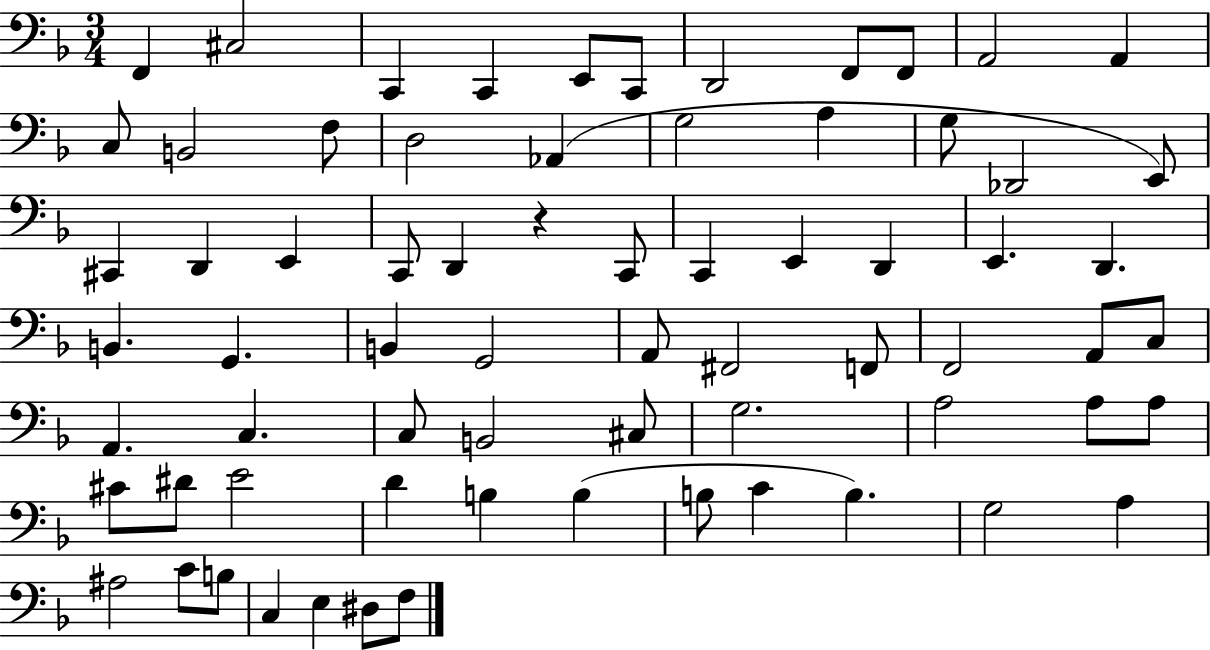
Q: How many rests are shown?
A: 1